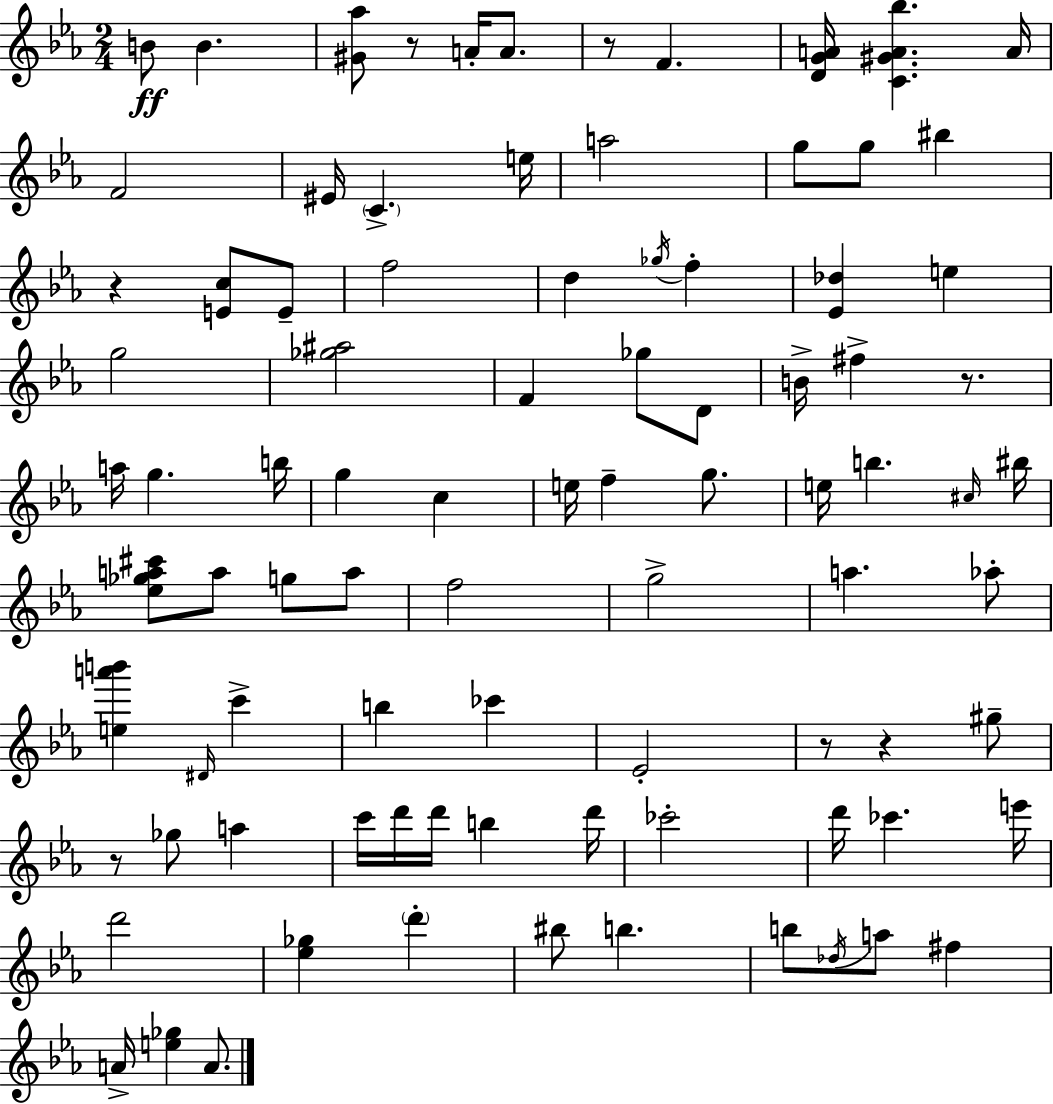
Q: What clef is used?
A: treble